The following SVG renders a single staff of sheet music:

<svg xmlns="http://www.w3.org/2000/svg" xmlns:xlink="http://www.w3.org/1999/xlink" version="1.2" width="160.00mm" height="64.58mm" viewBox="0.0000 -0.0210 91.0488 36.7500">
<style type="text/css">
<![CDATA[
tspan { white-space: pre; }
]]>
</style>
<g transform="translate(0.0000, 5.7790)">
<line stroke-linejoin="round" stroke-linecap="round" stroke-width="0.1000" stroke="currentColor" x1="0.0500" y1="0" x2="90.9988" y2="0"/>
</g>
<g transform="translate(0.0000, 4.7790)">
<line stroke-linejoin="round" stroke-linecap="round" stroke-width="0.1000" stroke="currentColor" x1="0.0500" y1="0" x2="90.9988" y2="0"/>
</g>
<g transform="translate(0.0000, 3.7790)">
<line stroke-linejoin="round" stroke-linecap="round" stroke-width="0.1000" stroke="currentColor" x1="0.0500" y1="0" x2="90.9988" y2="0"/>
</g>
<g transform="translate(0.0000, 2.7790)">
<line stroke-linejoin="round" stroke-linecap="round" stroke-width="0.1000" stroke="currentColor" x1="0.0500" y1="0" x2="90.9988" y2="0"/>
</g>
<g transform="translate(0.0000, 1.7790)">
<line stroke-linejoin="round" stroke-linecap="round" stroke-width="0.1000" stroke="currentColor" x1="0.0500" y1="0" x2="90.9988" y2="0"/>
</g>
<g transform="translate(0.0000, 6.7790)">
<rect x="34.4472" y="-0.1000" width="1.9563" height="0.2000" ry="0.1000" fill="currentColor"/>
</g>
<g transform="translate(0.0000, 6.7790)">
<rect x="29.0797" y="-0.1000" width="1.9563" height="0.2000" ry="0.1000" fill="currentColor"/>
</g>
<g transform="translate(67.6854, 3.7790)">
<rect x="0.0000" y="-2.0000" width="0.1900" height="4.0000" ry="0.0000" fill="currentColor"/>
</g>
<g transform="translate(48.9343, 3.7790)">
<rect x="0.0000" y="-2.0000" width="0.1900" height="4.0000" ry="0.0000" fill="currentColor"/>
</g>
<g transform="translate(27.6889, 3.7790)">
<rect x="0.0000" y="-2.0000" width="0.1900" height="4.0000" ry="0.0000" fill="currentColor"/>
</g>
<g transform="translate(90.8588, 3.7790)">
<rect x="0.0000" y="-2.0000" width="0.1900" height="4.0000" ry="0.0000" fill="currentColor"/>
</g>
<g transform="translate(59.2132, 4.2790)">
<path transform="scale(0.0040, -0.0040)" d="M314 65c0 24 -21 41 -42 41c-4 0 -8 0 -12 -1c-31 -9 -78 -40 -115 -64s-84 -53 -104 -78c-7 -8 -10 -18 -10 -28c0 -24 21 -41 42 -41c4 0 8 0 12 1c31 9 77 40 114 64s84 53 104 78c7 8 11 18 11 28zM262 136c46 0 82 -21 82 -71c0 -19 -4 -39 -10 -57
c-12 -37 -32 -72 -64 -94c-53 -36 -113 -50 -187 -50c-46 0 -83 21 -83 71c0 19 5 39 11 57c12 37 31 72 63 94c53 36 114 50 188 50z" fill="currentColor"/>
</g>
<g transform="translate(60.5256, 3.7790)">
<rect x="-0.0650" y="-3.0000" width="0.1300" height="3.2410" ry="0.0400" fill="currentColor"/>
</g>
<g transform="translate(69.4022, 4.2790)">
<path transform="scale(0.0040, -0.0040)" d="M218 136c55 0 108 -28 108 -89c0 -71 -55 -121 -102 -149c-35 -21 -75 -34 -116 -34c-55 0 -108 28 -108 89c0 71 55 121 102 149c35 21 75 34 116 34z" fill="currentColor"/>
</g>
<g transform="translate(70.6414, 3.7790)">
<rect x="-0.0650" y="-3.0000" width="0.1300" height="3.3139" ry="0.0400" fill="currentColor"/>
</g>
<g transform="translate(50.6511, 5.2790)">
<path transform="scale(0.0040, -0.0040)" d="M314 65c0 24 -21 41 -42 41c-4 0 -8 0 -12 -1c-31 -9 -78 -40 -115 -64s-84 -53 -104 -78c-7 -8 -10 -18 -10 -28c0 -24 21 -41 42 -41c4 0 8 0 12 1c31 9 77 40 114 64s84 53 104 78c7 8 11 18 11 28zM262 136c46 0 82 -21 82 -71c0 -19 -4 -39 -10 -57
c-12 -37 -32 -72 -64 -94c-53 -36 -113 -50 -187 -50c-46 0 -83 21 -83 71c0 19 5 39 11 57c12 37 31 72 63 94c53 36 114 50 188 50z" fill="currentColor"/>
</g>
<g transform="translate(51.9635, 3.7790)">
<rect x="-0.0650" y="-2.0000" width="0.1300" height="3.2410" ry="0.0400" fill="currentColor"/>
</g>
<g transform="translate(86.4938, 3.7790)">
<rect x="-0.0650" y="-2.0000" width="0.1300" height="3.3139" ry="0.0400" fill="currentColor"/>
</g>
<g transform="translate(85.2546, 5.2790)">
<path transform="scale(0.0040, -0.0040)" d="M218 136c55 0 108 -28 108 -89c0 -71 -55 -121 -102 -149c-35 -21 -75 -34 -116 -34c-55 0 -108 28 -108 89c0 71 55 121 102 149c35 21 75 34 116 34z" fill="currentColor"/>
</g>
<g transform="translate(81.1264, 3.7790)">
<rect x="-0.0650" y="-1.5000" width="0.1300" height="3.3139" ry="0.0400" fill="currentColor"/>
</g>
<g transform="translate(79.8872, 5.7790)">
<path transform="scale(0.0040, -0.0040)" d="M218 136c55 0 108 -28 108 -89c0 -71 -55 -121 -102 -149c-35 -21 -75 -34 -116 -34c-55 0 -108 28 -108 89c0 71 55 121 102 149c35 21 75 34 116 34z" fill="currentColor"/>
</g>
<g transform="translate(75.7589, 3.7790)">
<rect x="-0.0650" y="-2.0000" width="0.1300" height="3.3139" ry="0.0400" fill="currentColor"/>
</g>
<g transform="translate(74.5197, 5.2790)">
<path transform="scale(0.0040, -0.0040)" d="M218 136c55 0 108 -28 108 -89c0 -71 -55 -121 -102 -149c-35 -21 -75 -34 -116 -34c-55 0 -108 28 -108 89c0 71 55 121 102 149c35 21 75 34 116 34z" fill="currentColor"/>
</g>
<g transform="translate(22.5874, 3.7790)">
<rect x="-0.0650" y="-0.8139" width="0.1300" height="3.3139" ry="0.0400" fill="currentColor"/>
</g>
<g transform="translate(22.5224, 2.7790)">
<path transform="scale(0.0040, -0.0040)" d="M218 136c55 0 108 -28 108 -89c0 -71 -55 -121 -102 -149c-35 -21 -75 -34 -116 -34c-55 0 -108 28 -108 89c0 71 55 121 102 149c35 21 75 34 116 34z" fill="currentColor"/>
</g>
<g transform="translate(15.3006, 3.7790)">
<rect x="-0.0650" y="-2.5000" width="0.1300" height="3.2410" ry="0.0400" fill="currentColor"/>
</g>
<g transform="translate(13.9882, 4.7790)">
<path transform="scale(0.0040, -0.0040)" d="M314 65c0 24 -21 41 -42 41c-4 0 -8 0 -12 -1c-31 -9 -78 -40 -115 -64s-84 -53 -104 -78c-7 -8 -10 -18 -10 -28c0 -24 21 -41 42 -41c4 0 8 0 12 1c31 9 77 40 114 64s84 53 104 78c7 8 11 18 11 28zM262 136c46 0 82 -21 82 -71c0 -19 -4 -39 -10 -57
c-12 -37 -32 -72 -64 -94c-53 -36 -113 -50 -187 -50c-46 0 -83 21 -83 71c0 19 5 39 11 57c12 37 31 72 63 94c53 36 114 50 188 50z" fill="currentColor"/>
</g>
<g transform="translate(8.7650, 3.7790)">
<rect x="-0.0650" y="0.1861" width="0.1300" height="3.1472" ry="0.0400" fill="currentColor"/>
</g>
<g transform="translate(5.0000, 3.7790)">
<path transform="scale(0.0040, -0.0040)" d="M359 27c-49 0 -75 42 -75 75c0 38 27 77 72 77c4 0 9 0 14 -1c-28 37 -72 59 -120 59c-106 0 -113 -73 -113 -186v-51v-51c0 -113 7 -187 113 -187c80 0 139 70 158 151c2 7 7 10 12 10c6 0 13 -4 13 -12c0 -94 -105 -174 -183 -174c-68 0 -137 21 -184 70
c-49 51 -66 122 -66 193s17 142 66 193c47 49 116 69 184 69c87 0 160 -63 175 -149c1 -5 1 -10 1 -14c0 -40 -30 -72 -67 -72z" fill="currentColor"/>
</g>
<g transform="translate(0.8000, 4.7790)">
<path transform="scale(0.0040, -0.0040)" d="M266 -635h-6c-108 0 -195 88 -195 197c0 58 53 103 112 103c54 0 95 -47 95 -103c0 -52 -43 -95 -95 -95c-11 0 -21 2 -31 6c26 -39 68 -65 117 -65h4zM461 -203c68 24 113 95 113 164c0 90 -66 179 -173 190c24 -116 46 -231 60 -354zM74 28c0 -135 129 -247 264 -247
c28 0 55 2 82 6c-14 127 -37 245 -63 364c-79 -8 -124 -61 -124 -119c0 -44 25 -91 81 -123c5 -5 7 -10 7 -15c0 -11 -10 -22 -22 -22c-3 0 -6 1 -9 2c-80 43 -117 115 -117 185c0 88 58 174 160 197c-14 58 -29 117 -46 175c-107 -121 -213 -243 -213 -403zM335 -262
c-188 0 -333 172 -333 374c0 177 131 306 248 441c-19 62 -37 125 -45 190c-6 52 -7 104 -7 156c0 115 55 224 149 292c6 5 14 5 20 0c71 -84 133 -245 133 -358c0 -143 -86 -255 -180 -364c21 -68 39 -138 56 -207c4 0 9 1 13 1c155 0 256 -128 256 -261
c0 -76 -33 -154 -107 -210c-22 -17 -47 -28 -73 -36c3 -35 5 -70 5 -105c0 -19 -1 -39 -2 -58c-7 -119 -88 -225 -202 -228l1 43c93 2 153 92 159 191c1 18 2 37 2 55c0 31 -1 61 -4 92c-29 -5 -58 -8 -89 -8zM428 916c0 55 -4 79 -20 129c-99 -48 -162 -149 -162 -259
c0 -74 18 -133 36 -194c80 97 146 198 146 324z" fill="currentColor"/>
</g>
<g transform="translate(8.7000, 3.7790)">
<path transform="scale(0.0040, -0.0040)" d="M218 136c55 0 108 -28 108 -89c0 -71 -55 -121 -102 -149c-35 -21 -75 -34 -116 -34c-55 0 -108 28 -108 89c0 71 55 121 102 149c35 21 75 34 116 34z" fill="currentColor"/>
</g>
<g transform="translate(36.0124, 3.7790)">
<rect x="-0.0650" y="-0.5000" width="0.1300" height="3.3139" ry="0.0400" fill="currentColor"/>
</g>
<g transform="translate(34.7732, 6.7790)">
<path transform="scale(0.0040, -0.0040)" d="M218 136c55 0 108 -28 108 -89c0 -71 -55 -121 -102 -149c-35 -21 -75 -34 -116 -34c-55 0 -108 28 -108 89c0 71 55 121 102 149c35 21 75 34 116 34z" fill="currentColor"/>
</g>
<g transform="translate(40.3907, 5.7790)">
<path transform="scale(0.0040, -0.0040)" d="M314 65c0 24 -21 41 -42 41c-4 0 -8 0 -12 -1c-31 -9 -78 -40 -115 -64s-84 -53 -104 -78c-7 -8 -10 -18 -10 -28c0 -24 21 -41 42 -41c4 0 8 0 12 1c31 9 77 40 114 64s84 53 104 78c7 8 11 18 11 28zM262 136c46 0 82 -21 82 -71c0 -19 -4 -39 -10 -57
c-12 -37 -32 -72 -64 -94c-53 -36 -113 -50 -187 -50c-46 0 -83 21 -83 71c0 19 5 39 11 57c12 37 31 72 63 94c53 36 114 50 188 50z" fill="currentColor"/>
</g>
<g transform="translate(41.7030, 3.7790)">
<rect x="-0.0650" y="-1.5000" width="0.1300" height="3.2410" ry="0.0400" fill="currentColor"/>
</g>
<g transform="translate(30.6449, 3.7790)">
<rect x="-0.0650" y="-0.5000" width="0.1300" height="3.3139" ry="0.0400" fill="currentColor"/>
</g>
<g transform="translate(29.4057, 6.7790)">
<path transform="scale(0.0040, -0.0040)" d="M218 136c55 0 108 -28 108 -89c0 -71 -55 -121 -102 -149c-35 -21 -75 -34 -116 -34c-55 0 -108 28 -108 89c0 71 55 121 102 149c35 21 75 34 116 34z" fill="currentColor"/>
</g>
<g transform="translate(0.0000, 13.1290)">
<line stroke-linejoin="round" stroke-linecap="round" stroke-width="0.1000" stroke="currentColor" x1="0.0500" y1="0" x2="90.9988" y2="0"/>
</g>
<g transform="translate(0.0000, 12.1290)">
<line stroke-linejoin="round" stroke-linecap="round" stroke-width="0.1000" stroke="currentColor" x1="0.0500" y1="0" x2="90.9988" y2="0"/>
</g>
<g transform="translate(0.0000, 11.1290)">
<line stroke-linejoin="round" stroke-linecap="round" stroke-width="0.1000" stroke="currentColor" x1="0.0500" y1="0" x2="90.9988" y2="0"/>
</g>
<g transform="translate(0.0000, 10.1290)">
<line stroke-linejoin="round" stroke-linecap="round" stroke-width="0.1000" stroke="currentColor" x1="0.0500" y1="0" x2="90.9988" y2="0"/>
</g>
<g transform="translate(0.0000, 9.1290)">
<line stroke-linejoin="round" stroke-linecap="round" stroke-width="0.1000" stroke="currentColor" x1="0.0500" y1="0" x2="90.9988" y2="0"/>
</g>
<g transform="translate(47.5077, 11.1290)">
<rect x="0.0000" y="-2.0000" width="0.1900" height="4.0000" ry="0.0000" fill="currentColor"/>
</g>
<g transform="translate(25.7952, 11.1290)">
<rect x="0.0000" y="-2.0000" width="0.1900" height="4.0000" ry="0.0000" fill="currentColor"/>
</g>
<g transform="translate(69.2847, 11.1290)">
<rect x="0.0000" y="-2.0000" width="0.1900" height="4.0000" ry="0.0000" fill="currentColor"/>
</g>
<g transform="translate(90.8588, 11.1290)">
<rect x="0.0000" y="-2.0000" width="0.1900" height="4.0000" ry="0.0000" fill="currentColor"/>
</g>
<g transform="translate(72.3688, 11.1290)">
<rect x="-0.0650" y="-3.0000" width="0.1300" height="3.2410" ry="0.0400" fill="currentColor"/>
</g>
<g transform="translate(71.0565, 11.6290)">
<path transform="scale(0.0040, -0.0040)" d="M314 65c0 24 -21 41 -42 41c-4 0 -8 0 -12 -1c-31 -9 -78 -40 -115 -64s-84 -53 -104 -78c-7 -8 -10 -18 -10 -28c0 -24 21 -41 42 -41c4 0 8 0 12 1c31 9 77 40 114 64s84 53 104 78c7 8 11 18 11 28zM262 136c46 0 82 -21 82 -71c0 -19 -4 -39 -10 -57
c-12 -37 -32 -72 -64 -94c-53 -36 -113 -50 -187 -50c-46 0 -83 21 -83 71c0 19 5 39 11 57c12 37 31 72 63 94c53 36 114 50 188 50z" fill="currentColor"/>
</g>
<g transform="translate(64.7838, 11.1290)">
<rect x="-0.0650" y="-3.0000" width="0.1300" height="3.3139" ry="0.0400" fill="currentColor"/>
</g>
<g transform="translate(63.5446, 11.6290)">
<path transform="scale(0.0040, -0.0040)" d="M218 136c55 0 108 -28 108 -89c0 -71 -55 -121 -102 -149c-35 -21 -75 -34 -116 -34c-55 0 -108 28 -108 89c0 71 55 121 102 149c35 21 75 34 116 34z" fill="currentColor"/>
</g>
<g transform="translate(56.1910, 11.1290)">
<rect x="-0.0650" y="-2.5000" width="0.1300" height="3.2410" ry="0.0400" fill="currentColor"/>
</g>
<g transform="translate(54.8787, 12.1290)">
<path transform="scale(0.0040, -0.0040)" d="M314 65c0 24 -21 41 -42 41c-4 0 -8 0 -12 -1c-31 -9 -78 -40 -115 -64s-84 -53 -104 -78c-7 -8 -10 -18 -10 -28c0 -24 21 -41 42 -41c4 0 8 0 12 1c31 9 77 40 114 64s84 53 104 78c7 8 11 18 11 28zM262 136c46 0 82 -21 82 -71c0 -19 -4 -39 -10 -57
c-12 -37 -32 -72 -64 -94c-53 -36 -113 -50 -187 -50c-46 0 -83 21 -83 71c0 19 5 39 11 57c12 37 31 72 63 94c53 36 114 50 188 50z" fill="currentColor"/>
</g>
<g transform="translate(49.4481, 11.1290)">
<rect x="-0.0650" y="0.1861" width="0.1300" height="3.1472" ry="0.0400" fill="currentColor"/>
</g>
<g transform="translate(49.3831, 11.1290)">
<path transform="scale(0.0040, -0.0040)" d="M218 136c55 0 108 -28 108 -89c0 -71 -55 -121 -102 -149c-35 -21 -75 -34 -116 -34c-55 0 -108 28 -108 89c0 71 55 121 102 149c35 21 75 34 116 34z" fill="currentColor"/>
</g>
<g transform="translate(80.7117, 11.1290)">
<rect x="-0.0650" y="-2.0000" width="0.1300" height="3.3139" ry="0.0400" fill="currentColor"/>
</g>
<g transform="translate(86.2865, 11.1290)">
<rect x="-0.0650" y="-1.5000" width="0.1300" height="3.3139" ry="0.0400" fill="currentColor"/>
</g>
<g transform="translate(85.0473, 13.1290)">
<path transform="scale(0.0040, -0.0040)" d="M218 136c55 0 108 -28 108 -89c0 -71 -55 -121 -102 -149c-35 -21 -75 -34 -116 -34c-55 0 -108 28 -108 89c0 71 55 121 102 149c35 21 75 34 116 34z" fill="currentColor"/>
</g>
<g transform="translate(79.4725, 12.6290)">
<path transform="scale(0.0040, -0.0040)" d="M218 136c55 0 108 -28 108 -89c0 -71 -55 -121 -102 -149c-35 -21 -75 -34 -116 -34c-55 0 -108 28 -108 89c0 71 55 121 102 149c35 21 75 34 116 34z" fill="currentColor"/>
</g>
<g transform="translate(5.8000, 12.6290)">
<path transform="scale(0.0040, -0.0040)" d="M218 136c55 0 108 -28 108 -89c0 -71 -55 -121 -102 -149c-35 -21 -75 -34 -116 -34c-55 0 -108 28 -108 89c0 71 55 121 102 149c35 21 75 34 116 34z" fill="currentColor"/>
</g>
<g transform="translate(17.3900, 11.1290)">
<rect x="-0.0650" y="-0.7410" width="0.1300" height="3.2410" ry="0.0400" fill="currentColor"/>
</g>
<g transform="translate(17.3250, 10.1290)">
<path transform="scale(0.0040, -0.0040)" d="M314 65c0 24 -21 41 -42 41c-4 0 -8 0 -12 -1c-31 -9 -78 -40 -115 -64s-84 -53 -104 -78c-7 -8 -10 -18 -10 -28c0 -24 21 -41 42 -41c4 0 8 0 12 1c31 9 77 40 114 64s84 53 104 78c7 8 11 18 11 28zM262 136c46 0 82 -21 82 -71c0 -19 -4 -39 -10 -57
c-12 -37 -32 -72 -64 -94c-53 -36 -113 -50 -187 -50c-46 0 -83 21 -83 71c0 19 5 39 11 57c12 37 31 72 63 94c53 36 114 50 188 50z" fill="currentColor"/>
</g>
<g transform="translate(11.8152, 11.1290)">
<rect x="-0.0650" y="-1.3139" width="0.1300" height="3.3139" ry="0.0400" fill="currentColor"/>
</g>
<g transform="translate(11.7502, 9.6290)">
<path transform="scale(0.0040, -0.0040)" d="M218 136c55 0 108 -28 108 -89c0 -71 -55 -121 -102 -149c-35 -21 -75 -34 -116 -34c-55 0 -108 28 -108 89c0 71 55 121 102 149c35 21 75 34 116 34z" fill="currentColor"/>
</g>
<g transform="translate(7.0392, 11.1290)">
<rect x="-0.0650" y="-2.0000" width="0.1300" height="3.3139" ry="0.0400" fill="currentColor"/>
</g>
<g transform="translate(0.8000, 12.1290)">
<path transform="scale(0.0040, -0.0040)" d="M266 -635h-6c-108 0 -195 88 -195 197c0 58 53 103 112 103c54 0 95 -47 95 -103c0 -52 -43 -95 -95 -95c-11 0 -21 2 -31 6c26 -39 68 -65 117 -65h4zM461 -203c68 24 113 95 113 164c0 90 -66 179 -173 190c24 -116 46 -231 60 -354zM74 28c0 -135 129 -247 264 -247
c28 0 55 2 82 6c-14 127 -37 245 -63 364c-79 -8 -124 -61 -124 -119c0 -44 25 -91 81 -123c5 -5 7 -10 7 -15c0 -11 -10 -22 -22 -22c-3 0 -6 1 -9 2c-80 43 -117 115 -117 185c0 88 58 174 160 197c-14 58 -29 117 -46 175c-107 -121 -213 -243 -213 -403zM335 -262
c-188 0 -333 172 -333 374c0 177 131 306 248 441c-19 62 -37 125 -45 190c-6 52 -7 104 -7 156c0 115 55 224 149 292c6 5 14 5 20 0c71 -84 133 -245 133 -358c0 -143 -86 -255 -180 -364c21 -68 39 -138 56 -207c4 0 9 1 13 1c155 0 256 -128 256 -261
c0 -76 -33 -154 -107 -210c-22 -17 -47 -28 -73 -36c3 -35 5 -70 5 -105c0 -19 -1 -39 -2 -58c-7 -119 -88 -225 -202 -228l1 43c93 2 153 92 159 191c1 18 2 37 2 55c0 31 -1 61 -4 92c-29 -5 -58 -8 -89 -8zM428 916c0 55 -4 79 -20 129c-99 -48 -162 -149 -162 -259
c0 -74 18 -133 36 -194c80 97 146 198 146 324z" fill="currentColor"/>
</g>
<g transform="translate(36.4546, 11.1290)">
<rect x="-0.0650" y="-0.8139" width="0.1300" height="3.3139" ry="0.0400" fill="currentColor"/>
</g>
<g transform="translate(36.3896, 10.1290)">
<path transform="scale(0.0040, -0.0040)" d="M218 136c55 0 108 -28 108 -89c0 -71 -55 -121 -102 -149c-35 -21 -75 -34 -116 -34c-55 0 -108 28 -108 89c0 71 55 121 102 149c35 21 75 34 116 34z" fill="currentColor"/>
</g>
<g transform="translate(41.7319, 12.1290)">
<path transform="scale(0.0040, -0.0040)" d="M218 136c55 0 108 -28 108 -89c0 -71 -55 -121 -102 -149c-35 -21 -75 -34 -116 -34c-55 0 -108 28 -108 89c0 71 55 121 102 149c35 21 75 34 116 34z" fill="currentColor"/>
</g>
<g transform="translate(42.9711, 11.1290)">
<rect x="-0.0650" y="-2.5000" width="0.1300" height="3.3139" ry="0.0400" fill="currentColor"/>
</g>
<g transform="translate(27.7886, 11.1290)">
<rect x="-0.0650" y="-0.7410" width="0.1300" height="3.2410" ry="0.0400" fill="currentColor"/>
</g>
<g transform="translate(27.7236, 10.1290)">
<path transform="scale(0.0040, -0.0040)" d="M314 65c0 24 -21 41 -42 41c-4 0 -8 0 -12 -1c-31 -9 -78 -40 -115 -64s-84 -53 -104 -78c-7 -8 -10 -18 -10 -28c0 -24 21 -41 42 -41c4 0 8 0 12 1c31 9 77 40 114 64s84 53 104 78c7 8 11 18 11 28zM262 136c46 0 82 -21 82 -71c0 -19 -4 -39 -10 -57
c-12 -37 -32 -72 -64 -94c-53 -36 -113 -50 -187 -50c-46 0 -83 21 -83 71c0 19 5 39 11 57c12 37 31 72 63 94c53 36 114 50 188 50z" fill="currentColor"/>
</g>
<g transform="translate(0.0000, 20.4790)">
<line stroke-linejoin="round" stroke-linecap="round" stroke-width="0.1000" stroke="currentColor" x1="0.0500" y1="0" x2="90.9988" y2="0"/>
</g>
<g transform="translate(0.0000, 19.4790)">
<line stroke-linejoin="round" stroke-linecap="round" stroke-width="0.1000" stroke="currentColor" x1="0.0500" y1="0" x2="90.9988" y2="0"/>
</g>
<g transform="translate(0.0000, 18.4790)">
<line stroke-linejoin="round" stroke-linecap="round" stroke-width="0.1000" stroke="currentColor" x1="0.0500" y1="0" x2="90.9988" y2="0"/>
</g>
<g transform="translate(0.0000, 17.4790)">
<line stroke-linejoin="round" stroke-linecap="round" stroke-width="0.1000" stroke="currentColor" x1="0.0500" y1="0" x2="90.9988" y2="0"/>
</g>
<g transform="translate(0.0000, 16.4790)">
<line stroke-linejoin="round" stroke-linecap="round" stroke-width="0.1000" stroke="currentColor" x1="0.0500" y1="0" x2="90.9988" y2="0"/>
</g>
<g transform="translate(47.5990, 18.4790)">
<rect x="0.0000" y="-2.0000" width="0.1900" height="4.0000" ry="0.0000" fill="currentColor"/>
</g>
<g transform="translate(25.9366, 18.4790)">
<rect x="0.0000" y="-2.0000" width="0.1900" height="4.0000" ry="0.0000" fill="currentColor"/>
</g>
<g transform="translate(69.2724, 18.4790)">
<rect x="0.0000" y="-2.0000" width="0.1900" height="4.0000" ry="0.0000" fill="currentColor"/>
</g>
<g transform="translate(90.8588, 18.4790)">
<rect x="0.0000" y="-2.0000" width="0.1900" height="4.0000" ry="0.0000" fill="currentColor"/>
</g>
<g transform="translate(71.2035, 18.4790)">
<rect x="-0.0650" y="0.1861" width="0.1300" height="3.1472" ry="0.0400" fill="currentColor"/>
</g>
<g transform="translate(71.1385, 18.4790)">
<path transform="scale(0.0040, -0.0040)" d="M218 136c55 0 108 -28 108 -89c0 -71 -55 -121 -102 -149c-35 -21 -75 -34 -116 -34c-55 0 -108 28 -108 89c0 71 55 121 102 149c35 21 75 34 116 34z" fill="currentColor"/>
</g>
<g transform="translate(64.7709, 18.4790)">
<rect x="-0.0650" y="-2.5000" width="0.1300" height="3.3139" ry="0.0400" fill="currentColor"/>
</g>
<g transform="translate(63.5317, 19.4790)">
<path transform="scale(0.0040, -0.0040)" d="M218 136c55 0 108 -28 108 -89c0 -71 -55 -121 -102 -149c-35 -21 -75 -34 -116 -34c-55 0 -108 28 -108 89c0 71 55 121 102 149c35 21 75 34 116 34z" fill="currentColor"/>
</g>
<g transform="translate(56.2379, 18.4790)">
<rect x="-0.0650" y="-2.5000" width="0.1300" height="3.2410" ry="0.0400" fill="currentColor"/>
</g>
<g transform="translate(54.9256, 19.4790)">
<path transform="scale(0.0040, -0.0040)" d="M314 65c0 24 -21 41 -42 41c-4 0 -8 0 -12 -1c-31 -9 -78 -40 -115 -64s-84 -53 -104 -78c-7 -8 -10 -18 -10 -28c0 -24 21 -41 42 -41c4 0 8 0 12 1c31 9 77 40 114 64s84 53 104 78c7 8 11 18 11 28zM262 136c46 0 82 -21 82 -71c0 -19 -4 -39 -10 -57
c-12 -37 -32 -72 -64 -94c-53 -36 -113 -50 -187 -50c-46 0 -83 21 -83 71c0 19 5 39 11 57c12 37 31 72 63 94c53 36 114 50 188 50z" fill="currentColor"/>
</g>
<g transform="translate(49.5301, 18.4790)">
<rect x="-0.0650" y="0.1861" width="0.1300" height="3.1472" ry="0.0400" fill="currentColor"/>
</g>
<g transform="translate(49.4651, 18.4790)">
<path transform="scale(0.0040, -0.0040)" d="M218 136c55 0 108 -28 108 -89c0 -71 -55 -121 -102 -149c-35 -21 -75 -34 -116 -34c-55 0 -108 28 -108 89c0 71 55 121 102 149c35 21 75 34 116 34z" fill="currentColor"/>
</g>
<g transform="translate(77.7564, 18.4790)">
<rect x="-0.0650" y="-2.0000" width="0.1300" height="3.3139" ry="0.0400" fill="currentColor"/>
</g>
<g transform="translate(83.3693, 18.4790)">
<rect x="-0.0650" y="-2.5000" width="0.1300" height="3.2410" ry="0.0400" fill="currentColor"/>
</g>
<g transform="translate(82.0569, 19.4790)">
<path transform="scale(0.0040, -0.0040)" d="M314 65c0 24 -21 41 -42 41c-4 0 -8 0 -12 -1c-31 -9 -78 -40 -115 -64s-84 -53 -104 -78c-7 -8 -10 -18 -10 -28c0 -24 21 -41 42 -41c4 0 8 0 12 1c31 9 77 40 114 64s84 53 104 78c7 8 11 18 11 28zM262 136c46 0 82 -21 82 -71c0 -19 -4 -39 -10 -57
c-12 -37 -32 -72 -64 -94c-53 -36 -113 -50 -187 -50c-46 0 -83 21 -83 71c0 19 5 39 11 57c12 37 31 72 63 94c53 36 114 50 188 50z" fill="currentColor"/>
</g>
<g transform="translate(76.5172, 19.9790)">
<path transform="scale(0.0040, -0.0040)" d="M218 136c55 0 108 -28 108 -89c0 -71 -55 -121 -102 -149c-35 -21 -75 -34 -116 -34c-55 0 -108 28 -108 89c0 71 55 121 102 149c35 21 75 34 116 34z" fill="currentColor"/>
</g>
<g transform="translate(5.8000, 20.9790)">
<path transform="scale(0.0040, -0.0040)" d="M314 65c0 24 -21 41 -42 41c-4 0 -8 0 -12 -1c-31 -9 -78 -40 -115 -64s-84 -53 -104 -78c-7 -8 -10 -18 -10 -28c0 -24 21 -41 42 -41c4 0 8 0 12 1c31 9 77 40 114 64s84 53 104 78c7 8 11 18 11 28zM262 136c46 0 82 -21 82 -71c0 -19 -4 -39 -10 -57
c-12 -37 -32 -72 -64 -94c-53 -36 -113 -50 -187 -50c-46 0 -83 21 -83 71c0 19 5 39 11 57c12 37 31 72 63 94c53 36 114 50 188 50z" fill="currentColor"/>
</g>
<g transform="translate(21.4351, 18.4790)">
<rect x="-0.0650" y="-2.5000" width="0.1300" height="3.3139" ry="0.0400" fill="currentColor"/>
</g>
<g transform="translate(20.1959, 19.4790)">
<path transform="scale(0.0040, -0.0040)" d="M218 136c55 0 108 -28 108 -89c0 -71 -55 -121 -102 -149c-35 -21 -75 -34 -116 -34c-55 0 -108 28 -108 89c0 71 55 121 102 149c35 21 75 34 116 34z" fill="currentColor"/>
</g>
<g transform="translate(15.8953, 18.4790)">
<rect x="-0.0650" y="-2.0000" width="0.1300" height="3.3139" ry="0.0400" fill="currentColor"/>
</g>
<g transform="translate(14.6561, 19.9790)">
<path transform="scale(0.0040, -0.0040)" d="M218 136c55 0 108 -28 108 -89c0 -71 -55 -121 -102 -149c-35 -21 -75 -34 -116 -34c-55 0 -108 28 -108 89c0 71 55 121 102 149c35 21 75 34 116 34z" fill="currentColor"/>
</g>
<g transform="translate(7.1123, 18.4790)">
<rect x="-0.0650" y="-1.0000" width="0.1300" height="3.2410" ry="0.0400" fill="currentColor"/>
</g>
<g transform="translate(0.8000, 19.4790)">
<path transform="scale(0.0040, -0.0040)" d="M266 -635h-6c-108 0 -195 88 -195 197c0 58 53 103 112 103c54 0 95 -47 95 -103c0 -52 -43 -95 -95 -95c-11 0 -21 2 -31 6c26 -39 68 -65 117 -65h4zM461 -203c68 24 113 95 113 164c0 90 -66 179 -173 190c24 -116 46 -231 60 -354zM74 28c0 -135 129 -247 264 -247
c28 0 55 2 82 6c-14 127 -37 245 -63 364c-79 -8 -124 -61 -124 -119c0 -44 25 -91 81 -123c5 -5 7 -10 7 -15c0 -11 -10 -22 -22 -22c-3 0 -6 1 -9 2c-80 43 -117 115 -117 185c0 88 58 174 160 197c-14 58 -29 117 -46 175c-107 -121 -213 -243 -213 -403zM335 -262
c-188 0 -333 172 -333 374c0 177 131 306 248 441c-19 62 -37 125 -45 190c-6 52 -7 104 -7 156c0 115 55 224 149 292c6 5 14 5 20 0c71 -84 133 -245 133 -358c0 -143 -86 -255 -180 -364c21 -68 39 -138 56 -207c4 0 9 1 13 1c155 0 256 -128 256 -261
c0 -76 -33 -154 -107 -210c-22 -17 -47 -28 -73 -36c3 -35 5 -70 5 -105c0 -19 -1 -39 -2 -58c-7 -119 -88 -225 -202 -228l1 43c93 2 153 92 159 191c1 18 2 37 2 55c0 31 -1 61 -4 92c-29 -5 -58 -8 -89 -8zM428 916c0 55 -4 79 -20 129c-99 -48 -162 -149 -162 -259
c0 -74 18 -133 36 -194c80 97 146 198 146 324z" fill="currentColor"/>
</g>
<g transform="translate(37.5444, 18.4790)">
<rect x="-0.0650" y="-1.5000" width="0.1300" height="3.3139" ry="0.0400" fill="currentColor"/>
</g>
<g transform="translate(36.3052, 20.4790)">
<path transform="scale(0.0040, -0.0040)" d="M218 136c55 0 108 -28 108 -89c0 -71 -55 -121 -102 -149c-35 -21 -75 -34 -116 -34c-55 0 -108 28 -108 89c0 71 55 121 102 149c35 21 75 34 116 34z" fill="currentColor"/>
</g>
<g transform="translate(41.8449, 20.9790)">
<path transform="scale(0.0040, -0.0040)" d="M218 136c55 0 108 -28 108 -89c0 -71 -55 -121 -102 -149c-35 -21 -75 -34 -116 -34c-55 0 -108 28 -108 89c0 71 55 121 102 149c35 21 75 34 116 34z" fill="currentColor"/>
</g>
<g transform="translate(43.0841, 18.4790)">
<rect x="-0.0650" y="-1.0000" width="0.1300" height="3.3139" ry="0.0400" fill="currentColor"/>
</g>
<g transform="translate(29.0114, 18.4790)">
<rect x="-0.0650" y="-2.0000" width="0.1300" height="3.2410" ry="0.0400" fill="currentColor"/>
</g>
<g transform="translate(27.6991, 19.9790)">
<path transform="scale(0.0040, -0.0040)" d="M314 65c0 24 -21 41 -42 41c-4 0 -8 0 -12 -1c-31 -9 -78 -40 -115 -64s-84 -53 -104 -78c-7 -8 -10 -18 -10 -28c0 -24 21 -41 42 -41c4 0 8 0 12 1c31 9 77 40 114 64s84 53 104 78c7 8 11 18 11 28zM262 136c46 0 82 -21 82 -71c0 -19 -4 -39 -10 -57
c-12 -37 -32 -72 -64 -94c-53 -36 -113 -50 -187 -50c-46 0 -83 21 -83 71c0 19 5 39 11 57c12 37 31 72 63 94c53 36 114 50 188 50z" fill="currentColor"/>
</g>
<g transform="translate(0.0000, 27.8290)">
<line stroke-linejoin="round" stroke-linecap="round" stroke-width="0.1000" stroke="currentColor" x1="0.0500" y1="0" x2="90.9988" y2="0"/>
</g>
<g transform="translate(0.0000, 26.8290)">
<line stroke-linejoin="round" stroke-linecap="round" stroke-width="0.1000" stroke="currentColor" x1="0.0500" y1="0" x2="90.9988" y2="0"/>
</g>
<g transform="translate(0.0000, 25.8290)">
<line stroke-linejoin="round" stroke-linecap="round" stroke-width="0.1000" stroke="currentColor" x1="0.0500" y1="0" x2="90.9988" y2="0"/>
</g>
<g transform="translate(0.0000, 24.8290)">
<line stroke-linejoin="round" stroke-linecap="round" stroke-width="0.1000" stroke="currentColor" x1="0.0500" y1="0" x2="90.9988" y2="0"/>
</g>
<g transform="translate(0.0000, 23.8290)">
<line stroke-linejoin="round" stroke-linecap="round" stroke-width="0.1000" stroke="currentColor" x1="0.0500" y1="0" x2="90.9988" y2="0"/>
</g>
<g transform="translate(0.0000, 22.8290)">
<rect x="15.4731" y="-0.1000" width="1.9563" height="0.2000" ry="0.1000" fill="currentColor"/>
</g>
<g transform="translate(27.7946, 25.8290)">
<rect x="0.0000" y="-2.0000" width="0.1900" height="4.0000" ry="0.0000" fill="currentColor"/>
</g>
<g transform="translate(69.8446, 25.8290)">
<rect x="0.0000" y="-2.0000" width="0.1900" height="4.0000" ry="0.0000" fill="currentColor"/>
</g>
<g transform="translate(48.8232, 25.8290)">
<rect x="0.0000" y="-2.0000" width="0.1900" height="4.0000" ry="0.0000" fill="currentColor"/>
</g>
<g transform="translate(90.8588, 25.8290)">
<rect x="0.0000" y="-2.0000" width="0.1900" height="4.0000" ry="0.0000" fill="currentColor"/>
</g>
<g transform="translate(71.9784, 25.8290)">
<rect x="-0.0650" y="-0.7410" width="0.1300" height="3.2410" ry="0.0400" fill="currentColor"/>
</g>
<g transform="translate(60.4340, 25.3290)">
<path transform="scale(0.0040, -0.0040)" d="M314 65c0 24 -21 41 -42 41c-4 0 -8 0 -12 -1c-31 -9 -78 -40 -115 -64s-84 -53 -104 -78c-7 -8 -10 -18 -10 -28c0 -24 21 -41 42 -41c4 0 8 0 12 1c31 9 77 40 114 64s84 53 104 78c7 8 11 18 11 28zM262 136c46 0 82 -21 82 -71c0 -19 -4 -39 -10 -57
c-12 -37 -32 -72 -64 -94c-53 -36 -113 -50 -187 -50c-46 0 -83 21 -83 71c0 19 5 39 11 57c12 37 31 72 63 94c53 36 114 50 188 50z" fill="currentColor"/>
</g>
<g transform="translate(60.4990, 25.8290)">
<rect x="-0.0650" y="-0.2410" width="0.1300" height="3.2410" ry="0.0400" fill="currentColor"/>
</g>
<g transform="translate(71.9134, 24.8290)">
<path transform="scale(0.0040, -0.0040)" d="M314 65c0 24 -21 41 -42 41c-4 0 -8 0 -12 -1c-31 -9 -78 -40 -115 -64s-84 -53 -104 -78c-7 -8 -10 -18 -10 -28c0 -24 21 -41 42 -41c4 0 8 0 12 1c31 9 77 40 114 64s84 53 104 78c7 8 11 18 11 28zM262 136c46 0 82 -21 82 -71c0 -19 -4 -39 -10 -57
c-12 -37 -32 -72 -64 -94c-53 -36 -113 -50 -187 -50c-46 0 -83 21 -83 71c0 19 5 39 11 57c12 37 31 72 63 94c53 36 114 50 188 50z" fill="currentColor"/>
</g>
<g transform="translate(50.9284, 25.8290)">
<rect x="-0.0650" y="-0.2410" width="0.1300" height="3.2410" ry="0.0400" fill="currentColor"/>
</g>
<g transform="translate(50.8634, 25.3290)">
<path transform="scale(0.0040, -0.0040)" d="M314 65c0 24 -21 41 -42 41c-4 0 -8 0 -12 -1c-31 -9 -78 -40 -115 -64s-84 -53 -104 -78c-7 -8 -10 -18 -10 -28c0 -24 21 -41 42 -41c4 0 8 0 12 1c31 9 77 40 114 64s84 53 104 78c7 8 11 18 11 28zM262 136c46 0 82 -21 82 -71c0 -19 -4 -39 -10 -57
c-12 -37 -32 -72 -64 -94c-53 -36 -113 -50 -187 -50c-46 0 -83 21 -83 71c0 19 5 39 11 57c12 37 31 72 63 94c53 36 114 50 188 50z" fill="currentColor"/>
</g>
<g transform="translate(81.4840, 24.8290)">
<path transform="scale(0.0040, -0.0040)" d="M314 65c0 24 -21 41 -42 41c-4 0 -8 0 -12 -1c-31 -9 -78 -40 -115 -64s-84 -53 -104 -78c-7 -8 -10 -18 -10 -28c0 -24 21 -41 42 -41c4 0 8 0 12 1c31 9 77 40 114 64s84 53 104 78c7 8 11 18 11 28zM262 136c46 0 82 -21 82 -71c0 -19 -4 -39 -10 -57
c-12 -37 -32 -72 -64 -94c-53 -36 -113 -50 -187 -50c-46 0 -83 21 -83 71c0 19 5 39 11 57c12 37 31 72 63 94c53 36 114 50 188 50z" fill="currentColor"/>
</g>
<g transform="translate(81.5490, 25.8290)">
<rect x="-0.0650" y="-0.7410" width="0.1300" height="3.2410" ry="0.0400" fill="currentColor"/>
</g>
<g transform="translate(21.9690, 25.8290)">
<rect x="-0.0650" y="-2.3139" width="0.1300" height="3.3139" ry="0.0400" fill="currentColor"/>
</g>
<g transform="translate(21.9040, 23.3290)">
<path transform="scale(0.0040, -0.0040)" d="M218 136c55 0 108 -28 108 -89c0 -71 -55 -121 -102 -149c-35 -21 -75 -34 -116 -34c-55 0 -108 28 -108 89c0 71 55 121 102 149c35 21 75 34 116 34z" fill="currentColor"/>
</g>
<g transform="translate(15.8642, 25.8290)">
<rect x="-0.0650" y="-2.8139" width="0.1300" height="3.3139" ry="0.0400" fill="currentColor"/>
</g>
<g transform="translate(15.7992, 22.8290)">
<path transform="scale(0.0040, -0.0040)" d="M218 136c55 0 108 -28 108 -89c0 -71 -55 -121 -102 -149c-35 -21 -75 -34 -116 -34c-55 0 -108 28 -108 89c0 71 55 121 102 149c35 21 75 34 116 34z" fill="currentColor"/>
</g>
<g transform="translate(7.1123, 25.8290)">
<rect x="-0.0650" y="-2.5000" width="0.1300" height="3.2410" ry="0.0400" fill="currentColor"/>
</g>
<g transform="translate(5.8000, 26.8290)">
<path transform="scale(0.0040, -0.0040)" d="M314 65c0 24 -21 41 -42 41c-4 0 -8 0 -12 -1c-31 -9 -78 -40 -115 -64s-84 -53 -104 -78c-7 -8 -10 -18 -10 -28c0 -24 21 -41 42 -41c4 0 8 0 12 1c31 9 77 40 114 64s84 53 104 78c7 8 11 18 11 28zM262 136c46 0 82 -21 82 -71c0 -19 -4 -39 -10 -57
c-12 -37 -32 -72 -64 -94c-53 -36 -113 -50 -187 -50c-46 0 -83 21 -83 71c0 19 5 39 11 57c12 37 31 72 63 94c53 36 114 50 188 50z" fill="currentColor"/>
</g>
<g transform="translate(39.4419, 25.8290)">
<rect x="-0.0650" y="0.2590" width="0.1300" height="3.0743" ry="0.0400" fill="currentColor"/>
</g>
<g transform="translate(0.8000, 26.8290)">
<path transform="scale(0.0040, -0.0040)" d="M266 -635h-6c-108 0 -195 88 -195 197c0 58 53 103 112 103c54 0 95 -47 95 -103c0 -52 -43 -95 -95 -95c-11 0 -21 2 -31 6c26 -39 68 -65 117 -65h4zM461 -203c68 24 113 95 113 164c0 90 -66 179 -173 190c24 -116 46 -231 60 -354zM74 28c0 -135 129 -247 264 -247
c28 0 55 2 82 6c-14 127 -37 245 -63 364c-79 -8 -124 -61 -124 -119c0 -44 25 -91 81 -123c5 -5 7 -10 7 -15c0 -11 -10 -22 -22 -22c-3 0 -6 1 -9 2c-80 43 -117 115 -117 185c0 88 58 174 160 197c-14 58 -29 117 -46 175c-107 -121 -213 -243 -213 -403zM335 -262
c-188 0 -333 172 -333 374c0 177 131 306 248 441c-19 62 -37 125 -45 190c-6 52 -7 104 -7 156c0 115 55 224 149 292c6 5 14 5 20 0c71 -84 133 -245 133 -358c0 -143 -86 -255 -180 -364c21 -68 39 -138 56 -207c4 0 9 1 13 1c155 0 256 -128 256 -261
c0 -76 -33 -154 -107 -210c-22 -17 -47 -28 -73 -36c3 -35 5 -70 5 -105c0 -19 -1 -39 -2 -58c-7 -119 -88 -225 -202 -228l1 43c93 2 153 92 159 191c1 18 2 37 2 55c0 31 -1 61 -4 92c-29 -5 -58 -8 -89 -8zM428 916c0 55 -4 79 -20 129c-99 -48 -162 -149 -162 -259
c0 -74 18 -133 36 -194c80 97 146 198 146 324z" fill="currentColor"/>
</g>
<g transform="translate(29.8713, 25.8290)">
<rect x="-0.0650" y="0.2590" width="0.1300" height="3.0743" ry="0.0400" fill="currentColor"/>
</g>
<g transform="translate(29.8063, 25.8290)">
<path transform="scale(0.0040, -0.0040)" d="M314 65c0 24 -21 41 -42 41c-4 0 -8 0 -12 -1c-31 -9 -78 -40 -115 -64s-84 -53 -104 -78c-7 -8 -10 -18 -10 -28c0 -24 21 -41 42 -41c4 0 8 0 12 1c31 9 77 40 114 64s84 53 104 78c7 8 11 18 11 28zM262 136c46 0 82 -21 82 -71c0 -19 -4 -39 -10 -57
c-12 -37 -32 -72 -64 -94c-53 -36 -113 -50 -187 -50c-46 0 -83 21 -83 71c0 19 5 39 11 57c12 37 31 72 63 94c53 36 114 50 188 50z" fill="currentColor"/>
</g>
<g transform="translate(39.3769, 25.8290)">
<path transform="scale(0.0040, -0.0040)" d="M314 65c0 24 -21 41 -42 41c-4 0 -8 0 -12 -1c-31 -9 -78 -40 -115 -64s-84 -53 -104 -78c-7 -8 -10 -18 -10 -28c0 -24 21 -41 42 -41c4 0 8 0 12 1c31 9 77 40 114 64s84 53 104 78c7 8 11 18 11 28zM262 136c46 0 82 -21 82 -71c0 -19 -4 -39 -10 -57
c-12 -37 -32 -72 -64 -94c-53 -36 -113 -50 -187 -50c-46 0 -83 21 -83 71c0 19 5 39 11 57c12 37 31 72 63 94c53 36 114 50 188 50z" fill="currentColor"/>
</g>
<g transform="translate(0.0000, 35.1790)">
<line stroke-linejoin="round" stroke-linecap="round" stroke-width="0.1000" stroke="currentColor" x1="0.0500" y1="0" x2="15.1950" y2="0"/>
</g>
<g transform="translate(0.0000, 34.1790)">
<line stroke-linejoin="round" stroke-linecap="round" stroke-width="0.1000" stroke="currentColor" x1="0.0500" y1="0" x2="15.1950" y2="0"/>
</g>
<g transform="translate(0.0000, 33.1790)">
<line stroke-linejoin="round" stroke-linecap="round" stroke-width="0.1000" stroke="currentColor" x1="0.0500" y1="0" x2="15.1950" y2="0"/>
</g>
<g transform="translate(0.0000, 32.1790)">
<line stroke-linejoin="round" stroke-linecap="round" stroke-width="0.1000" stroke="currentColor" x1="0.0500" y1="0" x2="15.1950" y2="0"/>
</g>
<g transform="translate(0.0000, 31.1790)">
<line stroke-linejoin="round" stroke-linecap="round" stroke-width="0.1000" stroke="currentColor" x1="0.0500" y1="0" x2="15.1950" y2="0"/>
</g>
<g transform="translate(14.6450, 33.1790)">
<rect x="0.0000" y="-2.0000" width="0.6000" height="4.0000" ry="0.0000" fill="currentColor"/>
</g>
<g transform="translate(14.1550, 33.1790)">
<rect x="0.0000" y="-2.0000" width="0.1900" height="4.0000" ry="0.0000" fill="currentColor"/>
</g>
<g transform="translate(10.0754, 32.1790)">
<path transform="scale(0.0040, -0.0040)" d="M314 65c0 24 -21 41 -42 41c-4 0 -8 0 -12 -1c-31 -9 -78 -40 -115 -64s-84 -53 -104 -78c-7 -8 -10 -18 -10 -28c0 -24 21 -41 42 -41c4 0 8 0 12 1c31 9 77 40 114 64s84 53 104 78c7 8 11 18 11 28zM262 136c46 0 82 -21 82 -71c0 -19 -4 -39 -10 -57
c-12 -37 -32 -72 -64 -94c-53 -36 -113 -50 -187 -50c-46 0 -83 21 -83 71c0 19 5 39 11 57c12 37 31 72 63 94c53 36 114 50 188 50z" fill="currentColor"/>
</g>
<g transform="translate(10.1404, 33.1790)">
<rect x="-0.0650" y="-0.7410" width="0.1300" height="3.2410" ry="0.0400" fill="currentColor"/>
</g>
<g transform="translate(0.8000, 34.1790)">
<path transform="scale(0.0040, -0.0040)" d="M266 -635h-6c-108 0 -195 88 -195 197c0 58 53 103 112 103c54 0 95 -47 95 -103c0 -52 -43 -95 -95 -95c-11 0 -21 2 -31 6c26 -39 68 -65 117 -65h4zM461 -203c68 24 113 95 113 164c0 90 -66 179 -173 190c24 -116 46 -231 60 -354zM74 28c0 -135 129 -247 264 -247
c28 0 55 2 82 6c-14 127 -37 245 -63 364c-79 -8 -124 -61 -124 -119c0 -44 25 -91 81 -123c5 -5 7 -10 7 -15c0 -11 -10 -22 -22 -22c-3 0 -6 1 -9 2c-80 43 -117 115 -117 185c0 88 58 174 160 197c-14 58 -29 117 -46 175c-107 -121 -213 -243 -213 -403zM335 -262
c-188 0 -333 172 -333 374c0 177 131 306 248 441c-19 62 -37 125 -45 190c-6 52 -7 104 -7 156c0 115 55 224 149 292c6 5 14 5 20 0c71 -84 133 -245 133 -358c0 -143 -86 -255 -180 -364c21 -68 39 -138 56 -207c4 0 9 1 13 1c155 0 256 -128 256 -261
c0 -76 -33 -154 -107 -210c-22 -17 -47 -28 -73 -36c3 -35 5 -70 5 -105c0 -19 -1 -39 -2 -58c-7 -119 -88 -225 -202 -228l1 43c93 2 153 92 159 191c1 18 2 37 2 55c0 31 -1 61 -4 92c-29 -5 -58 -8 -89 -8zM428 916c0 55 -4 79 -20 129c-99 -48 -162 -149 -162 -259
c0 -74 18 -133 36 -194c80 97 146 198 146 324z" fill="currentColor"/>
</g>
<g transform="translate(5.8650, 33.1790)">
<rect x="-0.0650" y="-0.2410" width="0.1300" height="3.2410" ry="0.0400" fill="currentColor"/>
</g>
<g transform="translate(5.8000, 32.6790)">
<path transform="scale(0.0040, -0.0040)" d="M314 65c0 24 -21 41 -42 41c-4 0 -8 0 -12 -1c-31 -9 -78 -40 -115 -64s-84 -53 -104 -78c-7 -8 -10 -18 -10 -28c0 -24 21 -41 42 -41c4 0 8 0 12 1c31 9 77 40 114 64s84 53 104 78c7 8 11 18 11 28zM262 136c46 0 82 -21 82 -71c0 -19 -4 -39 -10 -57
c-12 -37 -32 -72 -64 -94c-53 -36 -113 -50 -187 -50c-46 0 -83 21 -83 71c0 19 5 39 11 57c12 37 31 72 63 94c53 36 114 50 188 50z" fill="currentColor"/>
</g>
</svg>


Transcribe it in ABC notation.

X:1
T:
M:C
L:1/8
K:C
B2 G4 d2 | C2 C2 E4 | F4 A4 | A2 F2 E2 F2 |
F2 e2 d4 | d4 d2 G2 | B2 G4 A2 | A4 F2 E2 |
D4 F2 G2 | F4 E2 D2 | B2 G4 G2 | B2 F2 G4 |
G4 a2 g2 | B4 B4 | c4 c4 | d4 d4 |
c4 d4 |]